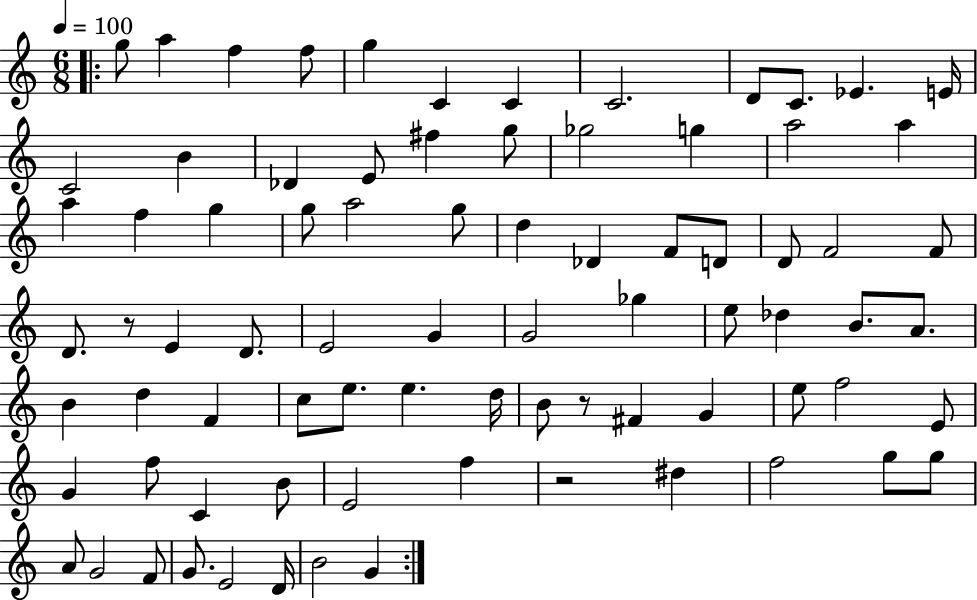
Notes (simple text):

G5/e A5/q F5/q F5/e G5/q C4/q C4/q C4/h. D4/e C4/e. Eb4/q. E4/s C4/h B4/q Db4/q E4/e F#5/q G5/e Gb5/h G5/q A5/h A5/q A5/q F5/q G5/q G5/e A5/h G5/e D5/q Db4/q F4/e D4/e D4/e F4/h F4/e D4/e. R/e E4/q D4/e. E4/h G4/q G4/h Gb5/q E5/e Db5/q B4/e. A4/e. B4/q D5/q F4/q C5/e E5/e. E5/q. D5/s B4/e R/e F#4/q G4/q E5/e F5/h E4/e G4/q F5/e C4/q B4/e E4/h F5/q R/h D#5/q F5/h G5/e G5/e A4/e G4/h F4/e G4/e. E4/h D4/s B4/h G4/q